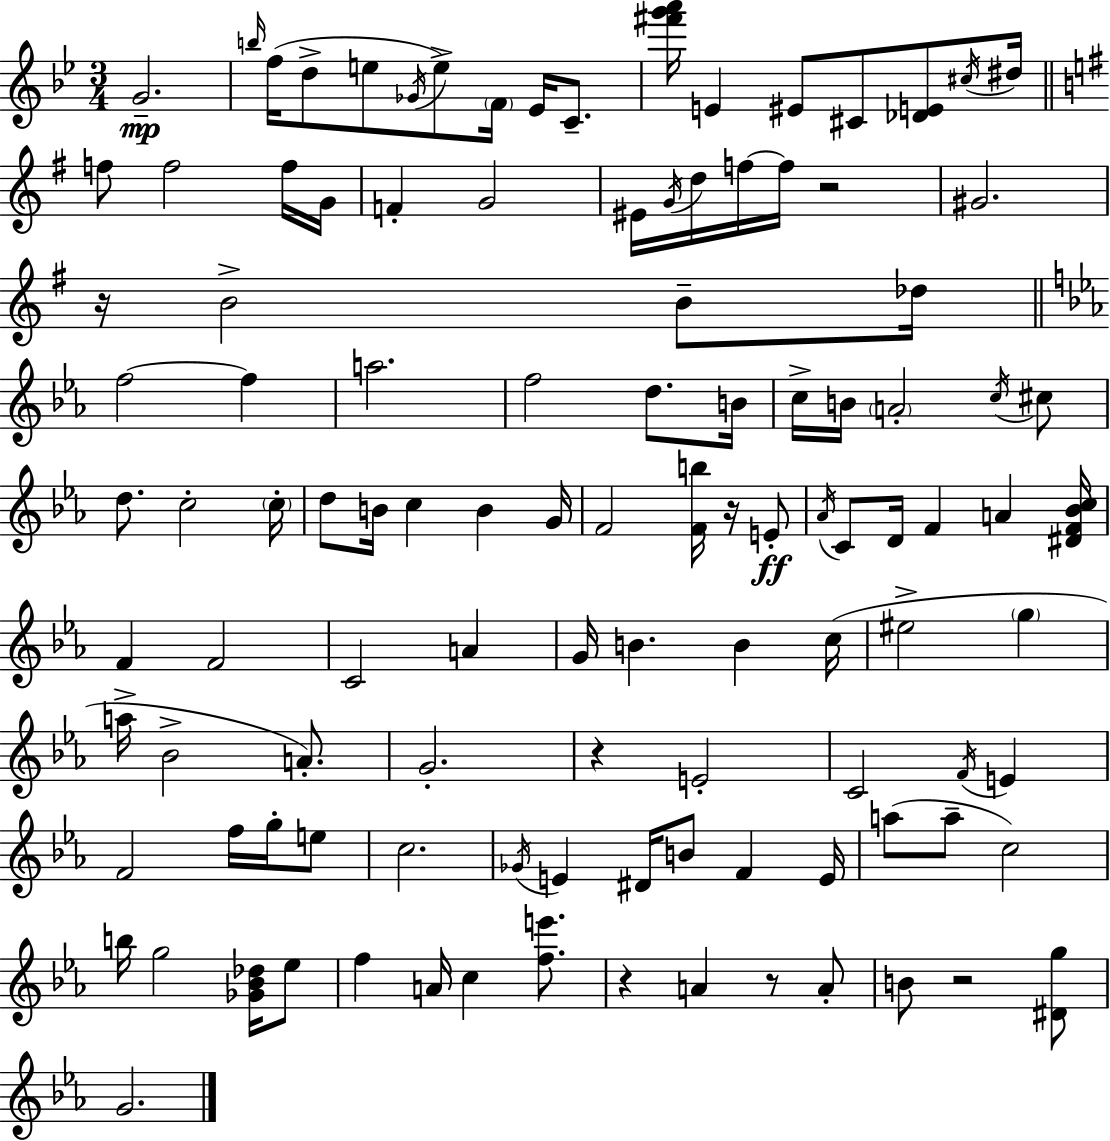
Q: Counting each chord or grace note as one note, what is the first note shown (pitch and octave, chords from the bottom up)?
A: G4